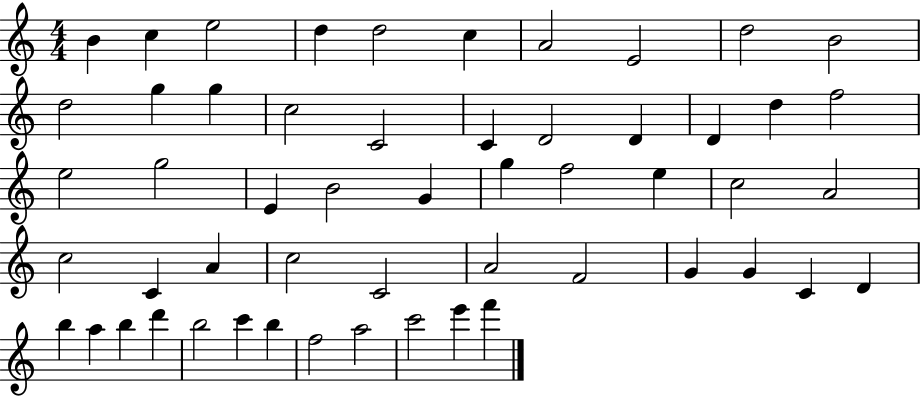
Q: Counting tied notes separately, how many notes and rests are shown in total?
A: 54